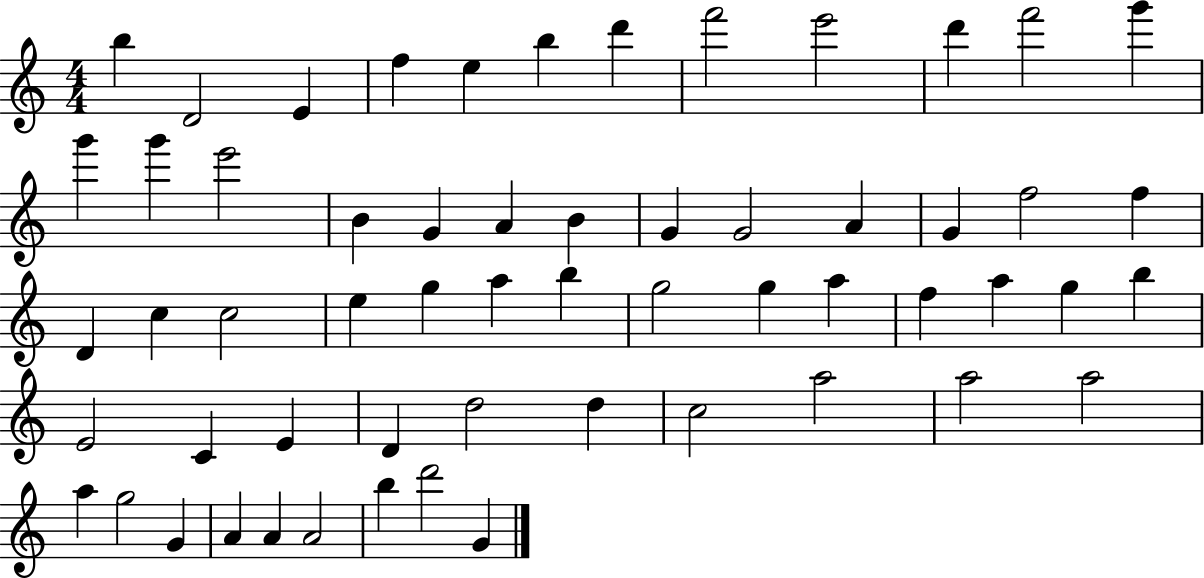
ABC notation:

X:1
T:
M:4/4
L:1/8
K:C
b2 D4 E2 | f2 e2 b2 d'2 | f'4 e'4 | d'2 f'4 g'2 |
g'2 g'2 e'4 | B2 G2 A2 B2 | G2 G4 A2 | G2 f4 f2 |
D2 c2 c4 | e2 g2 a2 b2 | g4 g2 a2 | f2 a2 g2 b2 |
E4 C2 E2 | D2 d4 d2 | c4 a4 | a4 a4 |
a2 g4 G2 | A2 A2 A4 | b2 d'4 G2 |]